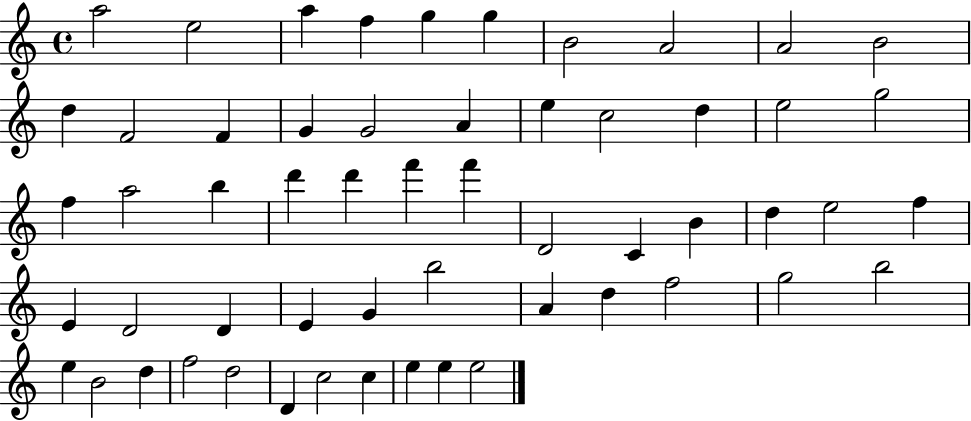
X:1
T:
M:C
L:1/8
K:C
a4 e4 | a2 f2 g2 g2 | B4 A4 | A4 B4 |
d2 F4 F2 | G2 G4 A2 | e2 c4 d2 | e4 g4 |
f2 a4 b2 | d'2 d'2 f'2 f'2 | D4 C2 B2 | d2 e4 f2 |
E2 D4 D2 | E2 G2 b4 | A2 d2 f4 | g4 b4 |
e2 B4 d2 | f4 d4 | D2 c4 c2 | e2 e2 e4 |]